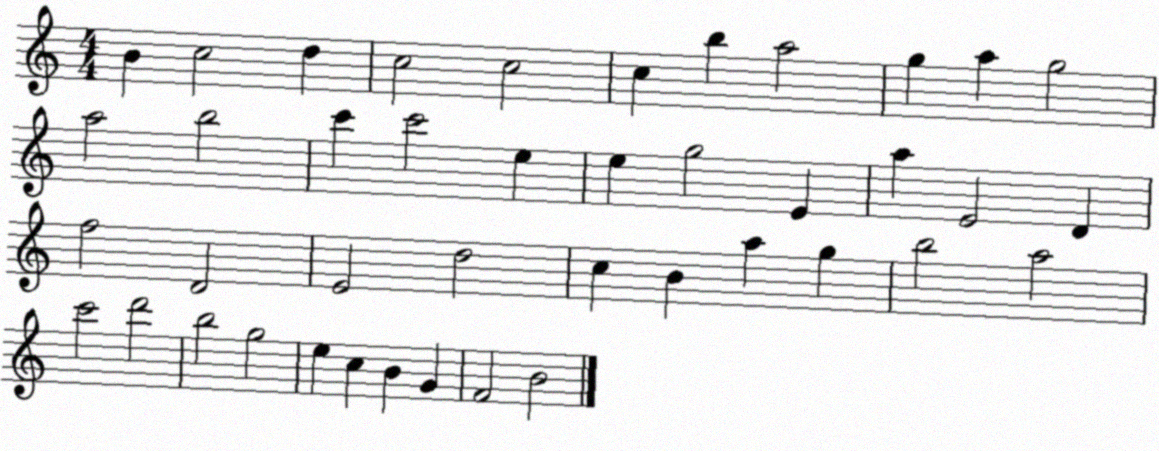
X:1
T:
M:4/4
L:1/8
K:C
B2 c4 d2 | c4 c4 | c2 b2 a4 | g2 a2 g4 |
a4 b4 | c'2 c'4 e2 | e2 g4 E2 | a2 E4 D2 |
f4 D4 | E4 d4 | c2 B2 a2 g2 | b4 a4 |
c'4 d'4 | b4 g4 | e2 c2 B2 G2 | F4 B4 |]